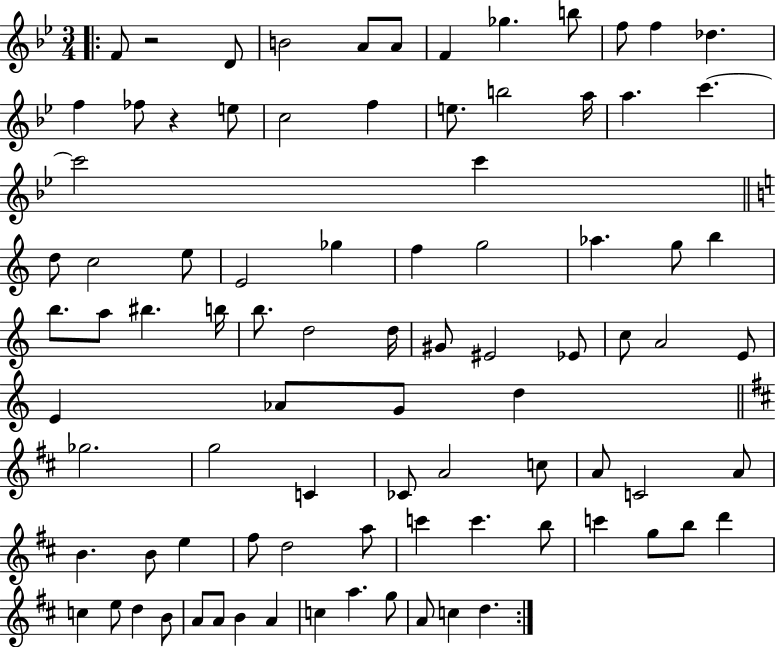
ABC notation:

X:1
T:
M:3/4
L:1/8
K:Bb
|: F z4 D | =B4 A A | F2 _g3 =b | f f2 _d3 |
f2 _f z2 =e | c4 f2 | =e3/2 =b4 a/2 | a3 c'3- |
c'4 c'2 ||
K:C
d c4 e | E4 _g2 | f2 g4 | _a3 g b2 |
b3/2 a ^b3 =b/2 | b3/2 d4 d/2 | ^G ^E4 _E | c A4 E |
E2 _A G d2 ||
K:D
_g6 | g4 =C2 | _C A4 =c | A =C4 A |
B3 B e2 | f d4 a | =c'2 =c'3 b | =c'2 g b d'2 |
=c2 e d2 B | A A B2 A2 | =c2 a3 g | A =c2 d3 :|